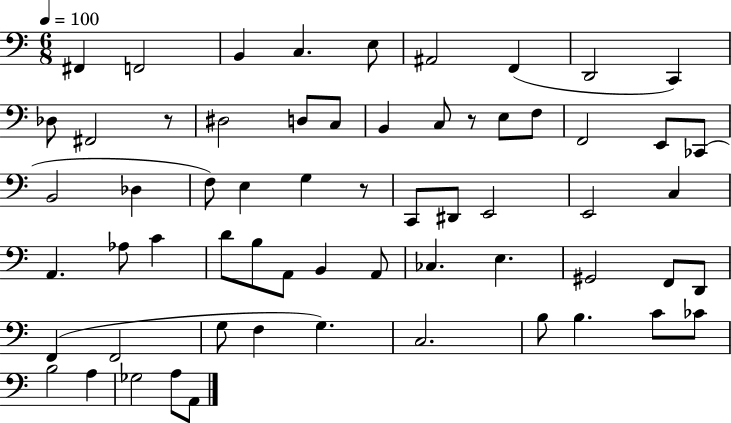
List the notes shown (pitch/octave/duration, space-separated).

F#2/q F2/h B2/q C3/q. E3/e A#2/h F2/q D2/h C2/q Db3/e F#2/h R/e D#3/h D3/e C3/e B2/q C3/e R/e E3/e F3/e F2/h E2/e Cb2/e B2/h Db3/q F3/e E3/q G3/q R/e C2/e D#2/e E2/h E2/h C3/q A2/q. Ab3/e C4/q D4/e B3/e A2/e B2/q A2/e Cb3/q. E3/q. G#2/h F2/e D2/e F2/q F2/h G3/e F3/q G3/q. C3/h. B3/e B3/q. C4/e Cb4/e B3/h A3/q Gb3/h A3/e A2/e